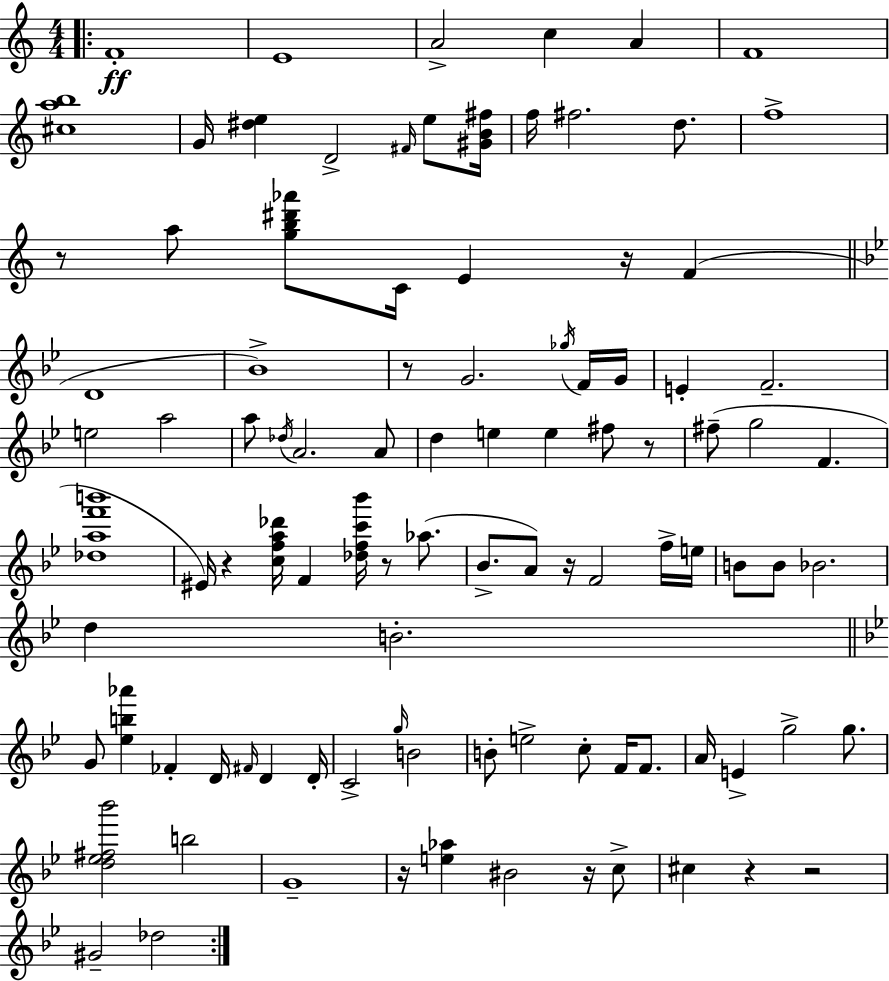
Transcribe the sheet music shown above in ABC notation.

X:1
T:
M:4/4
L:1/8
K:Am
|: !ff!.F8 | E8 | !accent!A4 c2 A2 | F8 |
[^cab]8 | G/2 [^de]2 !accent!=D4 {^F/2} e [^GB^f]/2 | f/2 ^f6 d3/2 | !accent!f8 |
z a [gb^d'_a'] C/2 E2 z/2 (F2 ||
K:Bb
D8 | !accent!B8) | z G6 {/_g/2} F/2 =G/2 | .=E2 !tenuto!F6 |
=e4 a4 | a {/_d/2} A6 A | d2 =e2 =e2 ^f z | (!tenuto!^f g4 =F3 |
[_daf'=b']8 | ^E/2) z2 [cfa_d']/2 F2 [_dfc'b']/2 z (_a3/2 | !accent!B3/2 A) z/2 F4 !accent!f/2 =e/2 | =B =B _B6 |
d2 .=B6 ||
K:Bb
G [e=b_a']2 ._F2 D/2 {^F/2} D2 .D/2 | !accent!C4 {g/2} =B4 | .=B !accent!=e4 .c F/2 F3/2 | A/2 !accent!=E2 !accent!g4 g3/2 |
[de^fb']4 =b4 | !tenuto!G8 | z/2 [=e_a]2 ^B4 z/2 !accent!c | ^c2 z2 z4 |
!tenuto!^G4 _d4 :|